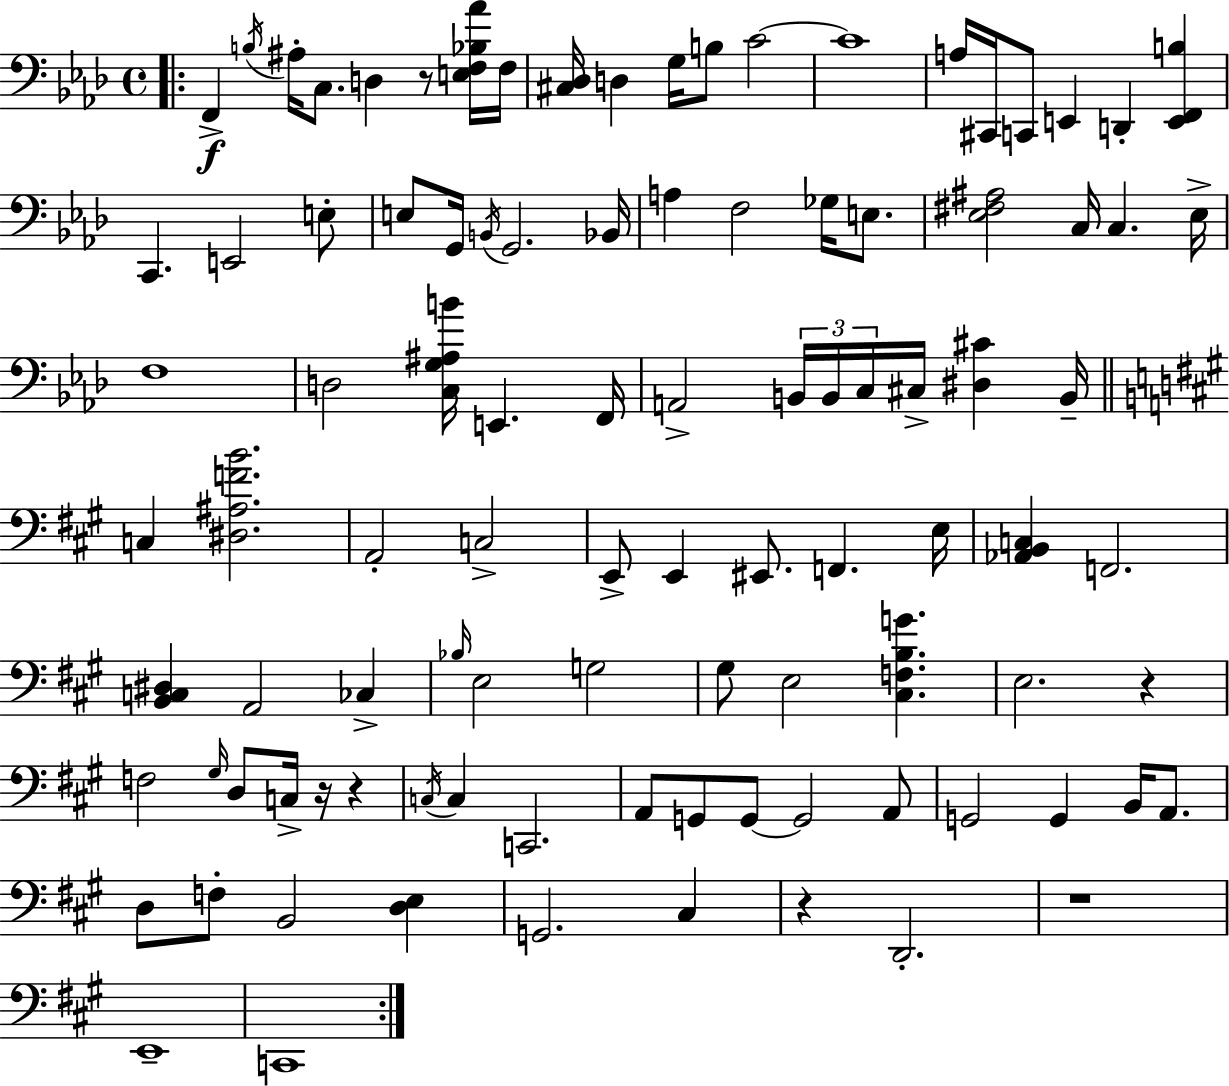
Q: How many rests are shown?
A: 6